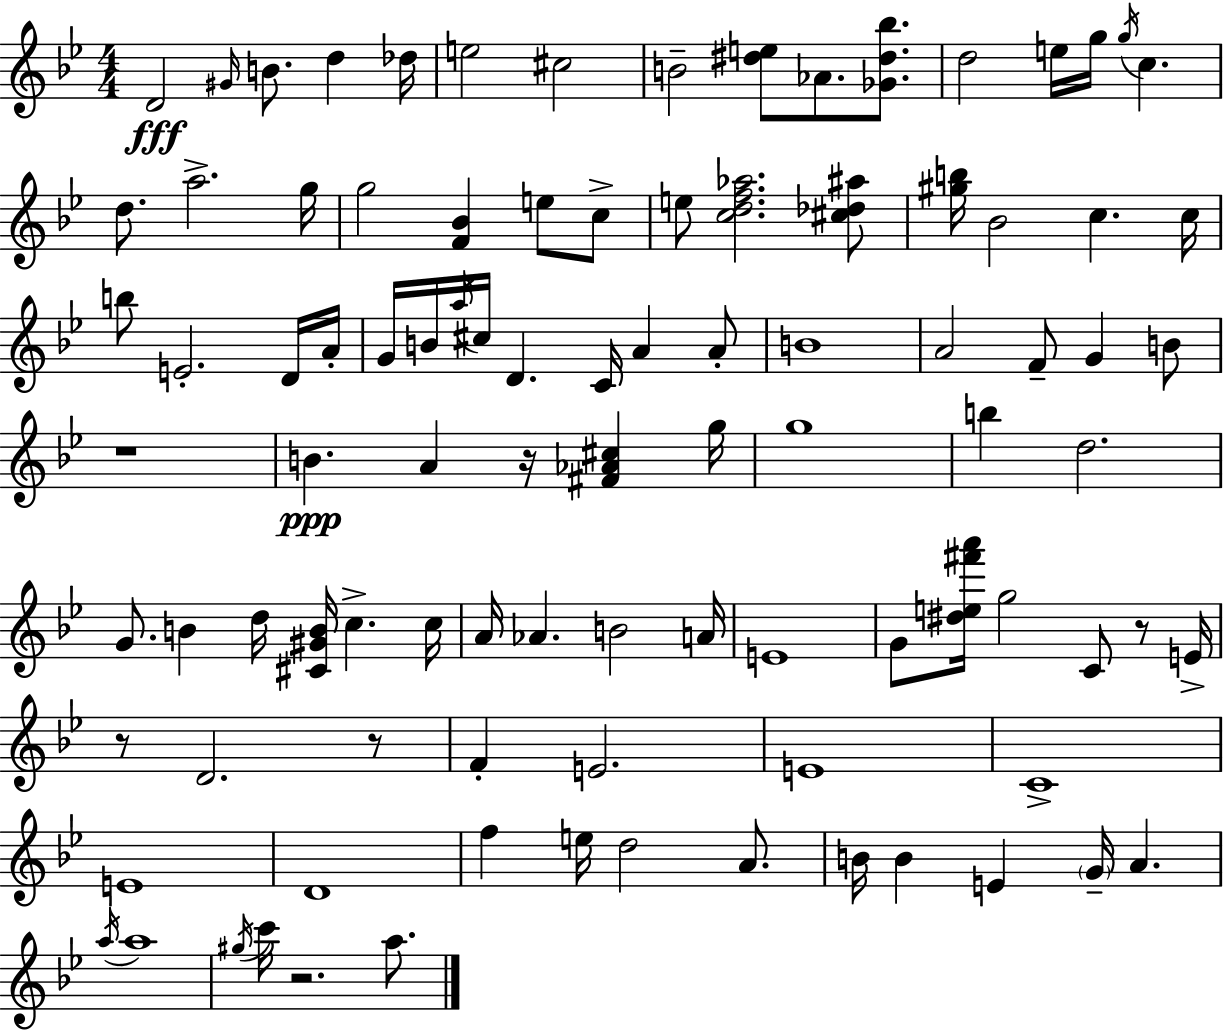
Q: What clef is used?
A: treble